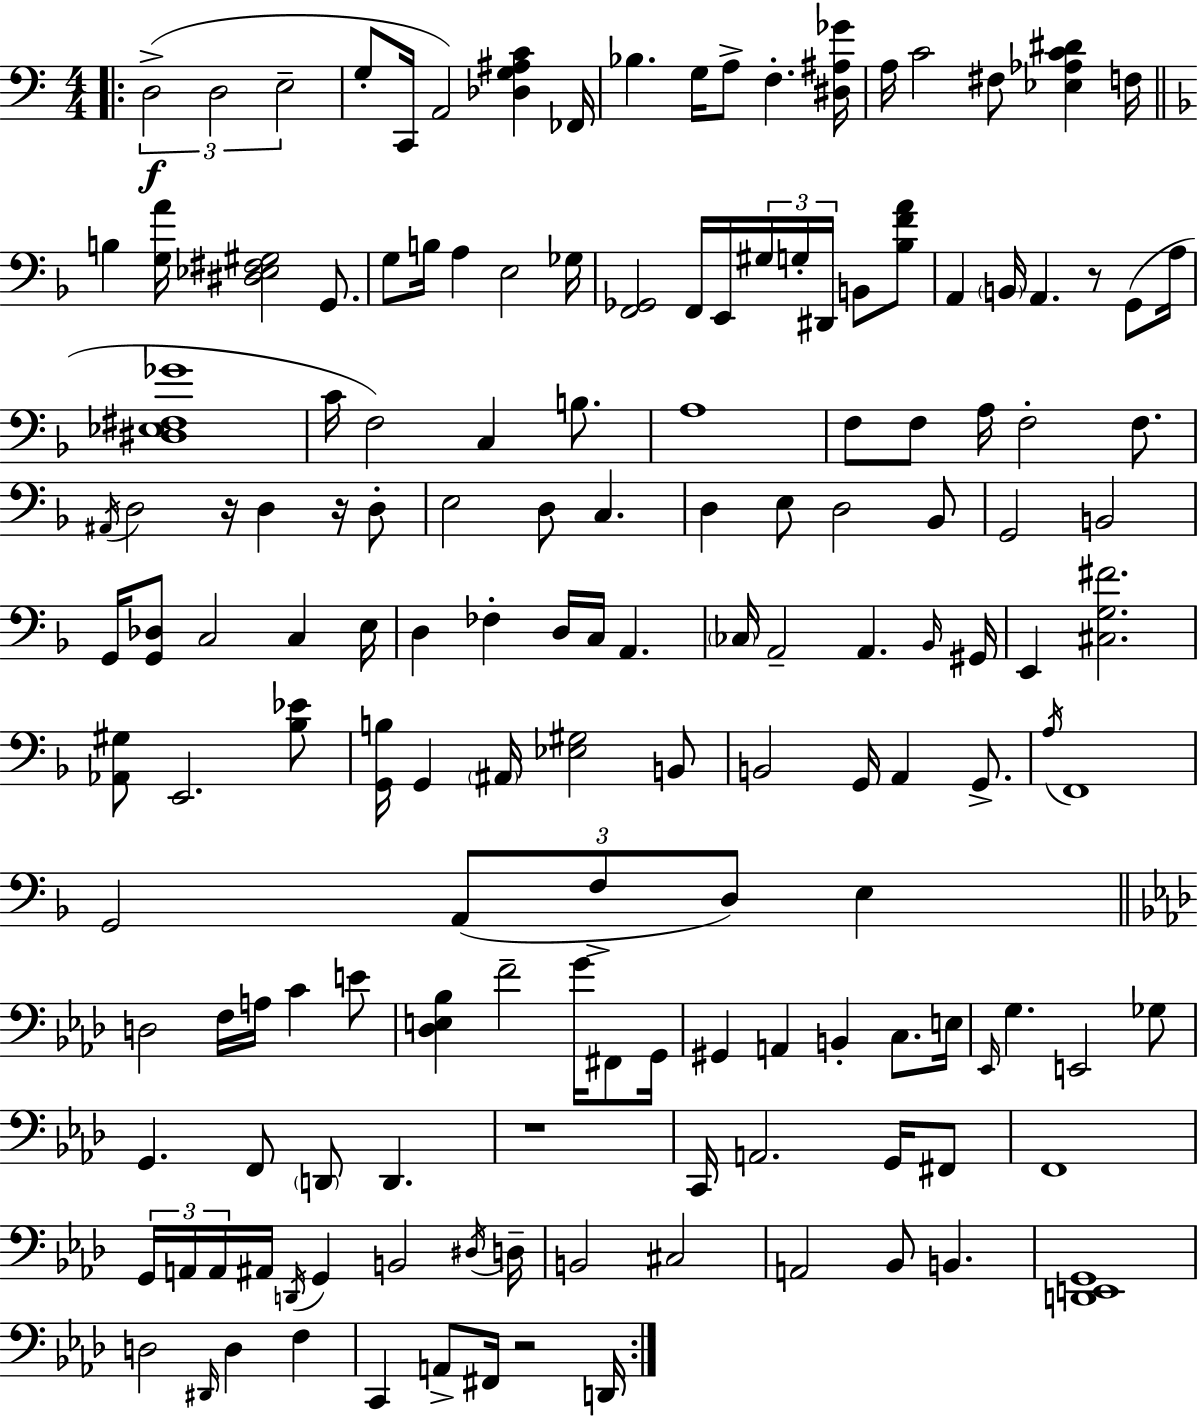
3(D3/h D3/h E3/h) G3/e C2/s A2/h [Db3,G3,A#3,C4]/q Fb2/s Bb3/q. G3/s A3/e F3/q. [D#3,A#3,Gb4]/s A3/s C4/h F#3/e [Eb3,Ab3,C4,D#4]/q F3/s B3/q [G3,A4]/s [D#3,Eb3,F#3,G#3]/h G2/e. G3/e B3/s A3/q E3/h Gb3/s [F2,Gb2]/h F2/s E2/s 3(G#3/s G3/s D#2/s) B2/e [Bb3,F4,A4]/e A2/q B2/s A2/q. R/e G2/e A3/s [D#3,Eb3,F#3,Gb4]/w C4/s F3/h C3/q B3/e. A3/w F3/e F3/e A3/s F3/h F3/e. {A#2/s} D3/h R/s D3/q R/s D3/e E3/h D3/e C3/q. D3/q E3/e D3/h Bb2/e G2/h B2/h G2/s [G2,Db3]/e C3/h C3/q E3/s D3/q Fb3/q D3/s C3/s A2/q. Cb3/s A2/h A2/q. {Bb2/s} G#2/s E2/q [C#3,G3,F#4]/h. [Ab2,G#3]/e E2/h. [Bb3,Eb4]/e [G2,B3]/s G2/q A#2/s [Eb3,G#3]/h B2/e B2/h G2/s A2/q G2/e. {A3/s} F2/w G2/h 3(A2/e F3/e D3/e) E3/q D3/h F3/s A3/s C4/q E4/e [Db3,E3,Bb3]/q F4/h G4/s F#2/e G2/s G#2/q A2/q B2/q C3/e. E3/s {Eb2/s} G3/q. E2/h Gb3/e G2/q. F2/e D2/e D2/q. R/w C2/s A2/h. G2/s F#2/e F2/w 3(G2/s A2/s A2/s) A#2/s {D2/s} G2/q B2/h {D#3/s} D3/s B2/h C#3/h A2/h Bb2/e B2/q. [D2,E2,G2]/w D3/h {D#2/s} D3/q F3/q C2/q A2/e F#2/s R/h D2/s